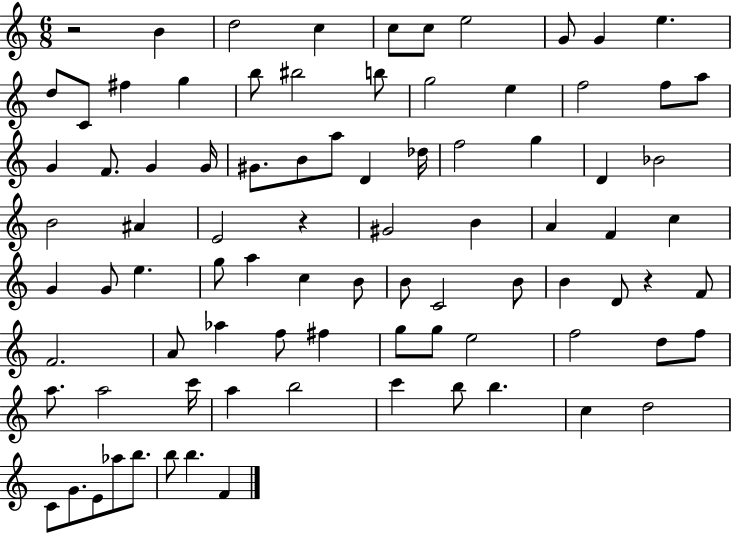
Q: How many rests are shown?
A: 3